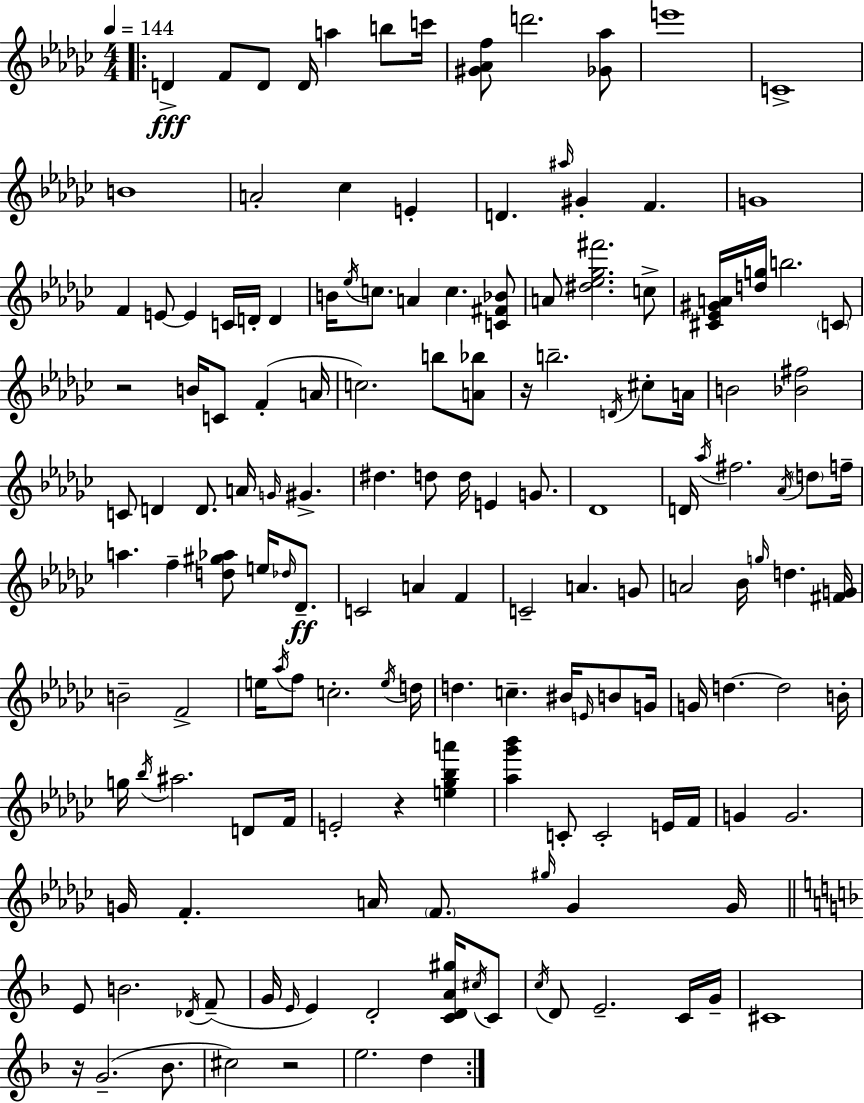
X:1
T:
M:4/4
L:1/8
Q:1/4=144
K:Ebm
|: !fff!!accent!=D2 F =D =D/2 =a2 =b =c'/2 | [^GAf] =d'6 [_Ga] | =e'8 | !accent!=C8 |
=B8 | .=A4 c2 .=E2 | =D3 {^a/2} .^G2 F3 | =G8 |
F2 =E- =E2 =C/2 .=D/2 =D2 | =B/2 {/e/2} =c3/2 =A2 =c3 [=C^F_B] | =A [^deg^f']6 !accent!=c | [^CE^G=A]/2 [=d=g]/2 =b6 =C |
z4 =B/2 =C (.F2 =A/2 | =c6) =b [=A_b] | z/2 !tenuto!=b6 {/=D/2} .^c =A/2 | =B4 [_B^f]4 |
=C =D2 =D3/2 =A/2 {=G/2} !accent!^G3 | ^d3 =d =d/2 =E2 =G3/2 | D8 | =D/2 {/a/2} ^f6 {/A/2} =d !tenuto!=f/2 |
=a3 !tenuto!f2 [=d^g_a] =e/2 {_d/2} !ff!!tenuto!_D3/2 | =C4 =A2 F2 | !tenuto!=C4 =A3 =G | =A4 B/2 {=g/2} =d3 [^F=G]/2 |
!tenuto!=B4 !accent!F4 | =e/2 {/a/2} f .=c6 {/=e/2} =d/2 | =d3 !tenuto!=c3 ^B/2 {=E/2} =B =G/2 | =G/2 =d3- =d4 .=B/2 |
=g/2 {/b/2} ^a6 =D F/2 | .=E4 z2 [=egb=a']2 | [ag'b']2 .=C .=C4 =E/2 F/2 | =G2 =G6 |
=G/2 .F3 =A/2 F3/2 {^g/2} =G2 =G/2 ||
K:F
E =B6 {/_D/2} (!tenuto!F | G/2 {E/2} E2) .D4 [CDA^g]/2 {/^c/2} =C | {/c/2} D !tenuto!E6 C/2 !tenuto!G/2 | ^C8 |
z/2 (!tenuto!G6 B3/2 | ^c4) z4 | e6 d2 :|